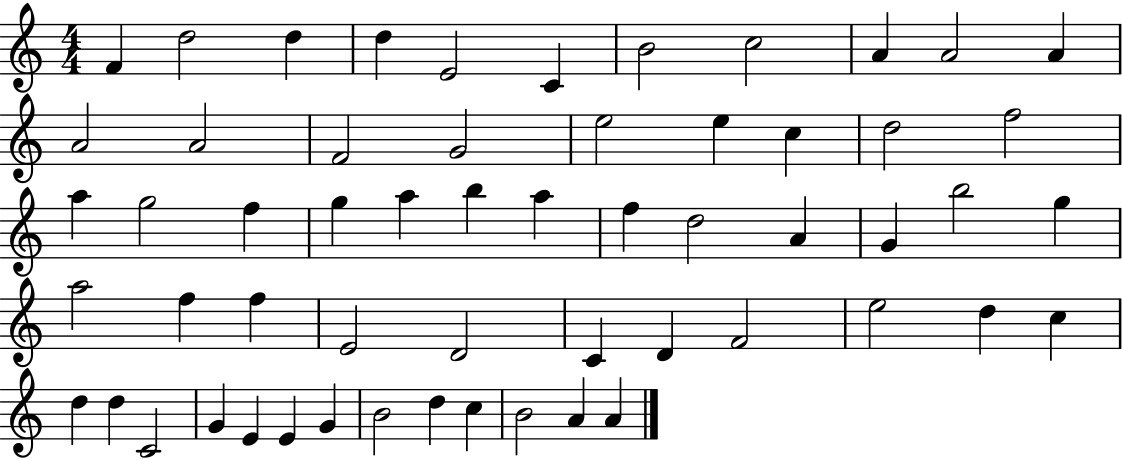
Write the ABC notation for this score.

X:1
T:
M:4/4
L:1/8
K:C
F2 d4 d2 | d2 E4 C2 | B4 c4 | A2 A4 A2 |
A4 A4 | F4 G4 | e4 e2 c2 | d4 f4 |
a2 g4 f2 | g2 a2 b2 a2 | f2 d4 A2 | G2 b4 g2 |
a4 f2 f2 | E4 D4 | C2 D2 F4 | e4 d2 c2 |
d2 d2 C4 | G2 E2 E2 G2 | B4 d2 c2 | B4 A2 A2 |]